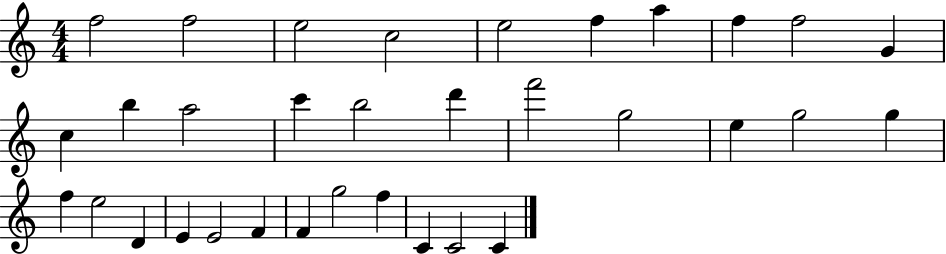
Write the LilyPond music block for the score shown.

{
  \clef treble
  \numericTimeSignature
  \time 4/4
  \key c \major
  f''2 f''2 | e''2 c''2 | e''2 f''4 a''4 | f''4 f''2 g'4 | \break c''4 b''4 a''2 | c'''4 b''2 d'''4 | f'''2 g''2 | e''4 g''2 g''4 | \break f''4 e''2 d'4 | e'4 e'2 f'4 | f'4 g''2 f''4 | c'4 c'2 c'4 | \break \bar "|."
}